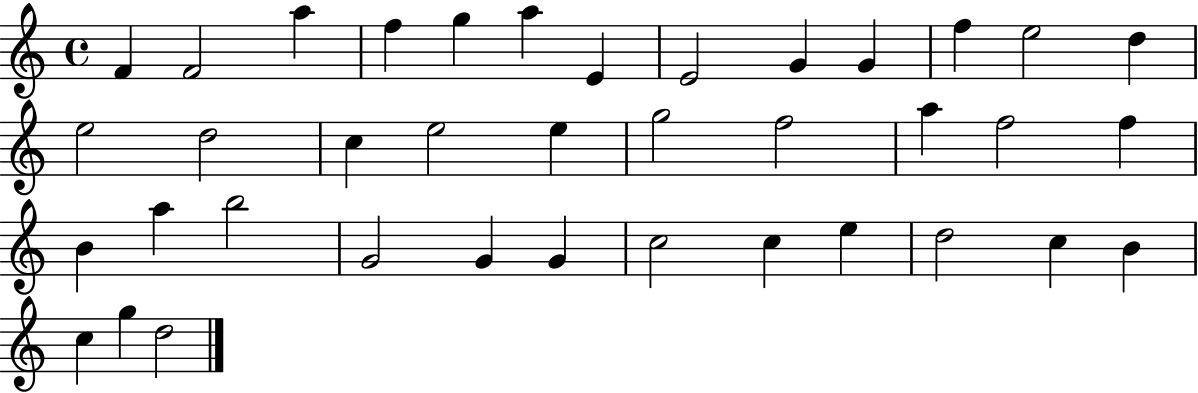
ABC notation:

X:1
T:
M:C
L:1/8
K:C
F2 F4 a2 | f2 g2 a2 E2 | E4 G2 G2 | f2 e4 d2 |
e4 d4 | c2 e4 e2 | g4 f4 | a2 f4 f2 |
B2 a2 b4 | G4 G2 G2 | c4 c2 e2 | d4 c2 B2 |
c2 g2 d4 |]